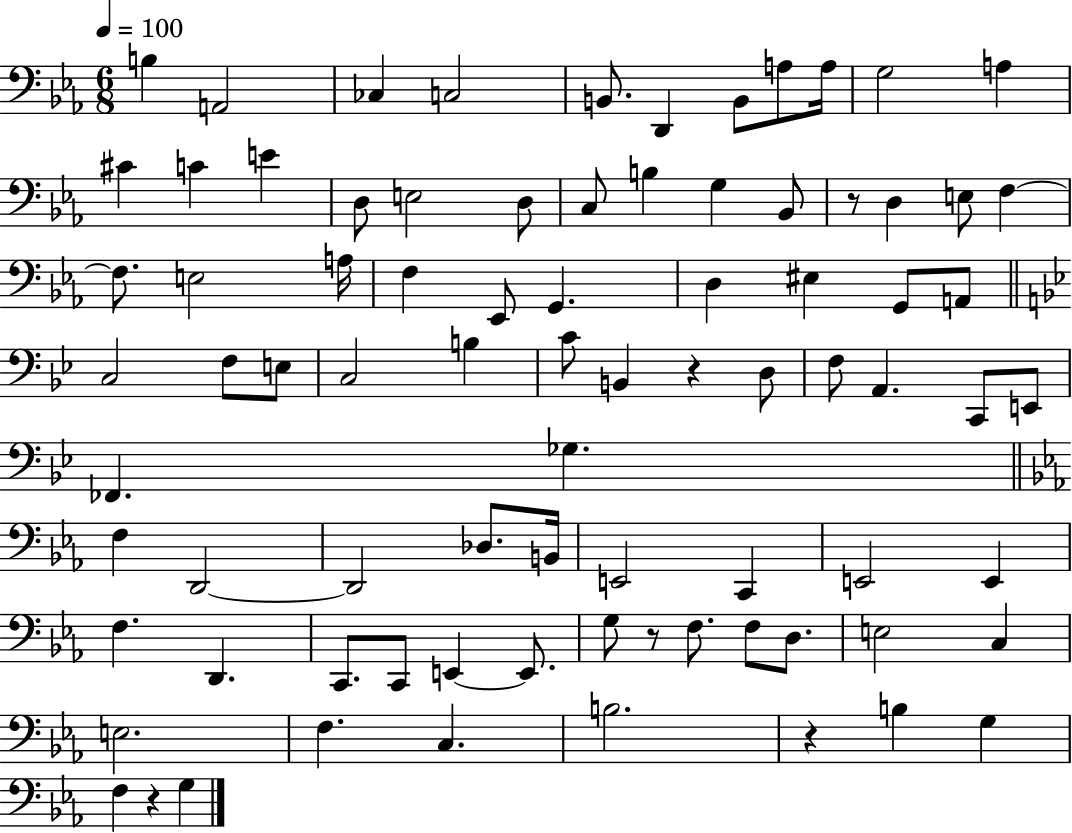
B3/q A2/h Cb3/q C3/h B2/e. D2/q B2/e A3/e A3/s G3/h A3/q C#4/q C4/q E4/q D3/e E3/h D3/e C3/e B3/q G3/q Bb2/e R/e D3/q E3/e F3/q F3/e. E3/h A3/s F3/q Eb2/e G2/q. D3/q E#3/q G2/e A2/e C3/h F3/e E3/e C3/h B3/q C4/e B2/q R/q D3/e F3/e A2/q. C2/e E2/e Fb2/q. Gb3/q. F3/q D2/h D2/h Db3/e. B2/s E2/h C2/q E2/h E2/q F3/q. D2/q. C2/e. C2/e E2/q E2/e. G3/e R/e F3/e. F3/e D3/e. E3/h C3/q E3/h. F3/q. C3/q. B3/h. R/q B3/q G3/q F3/q R/q G3/q